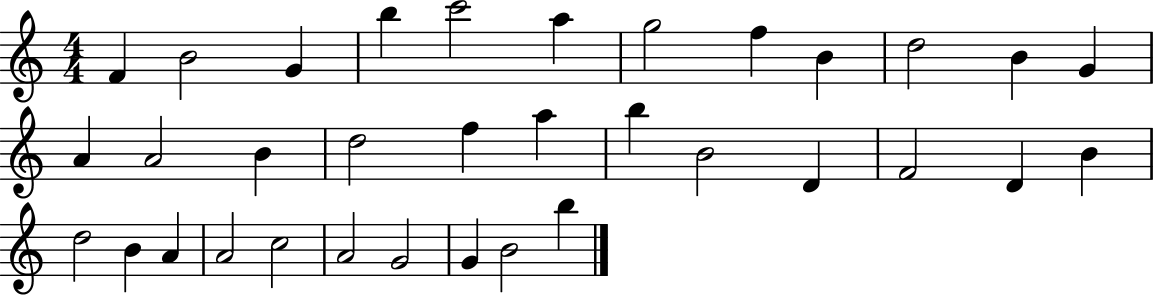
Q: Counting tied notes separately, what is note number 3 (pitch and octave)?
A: G4